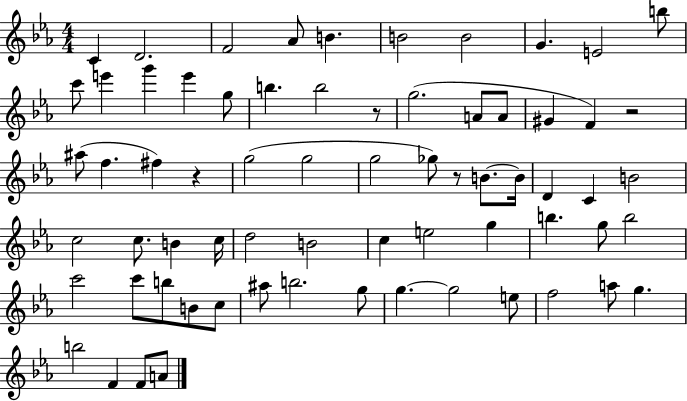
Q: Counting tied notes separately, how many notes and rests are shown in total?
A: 68